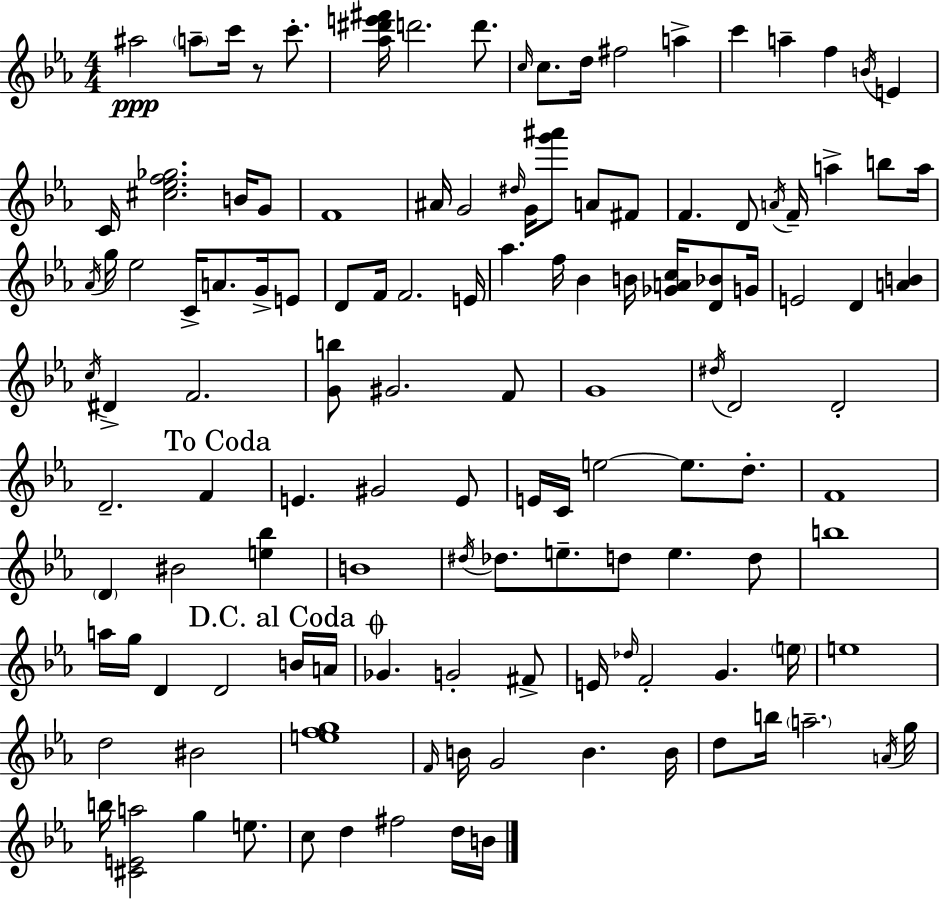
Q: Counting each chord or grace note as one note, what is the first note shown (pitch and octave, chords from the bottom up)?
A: A#5